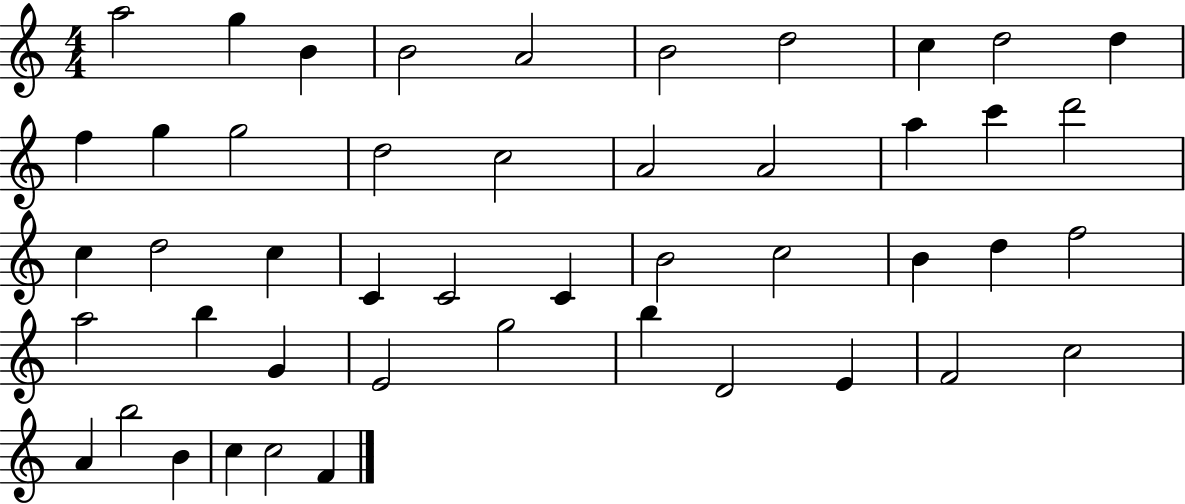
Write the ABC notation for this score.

X:1
T:
M:4/4
L:1/8
K:C
a4 g2 B2 | B4 A4 | B4 d4 | c2 d4 d2 |
f2 g2 g4 | d4 c4 | A4 A4 | a2 c'2 d'4 |
c2 d4 c2 | C2 C4 C2 | B4 c4 | B2 d2 f4 |
a4 b2 G2 | E4 g4 | b2 D4 E2 | F4 c4 |
A2 b4 B2 | c2 c4 F2 |]